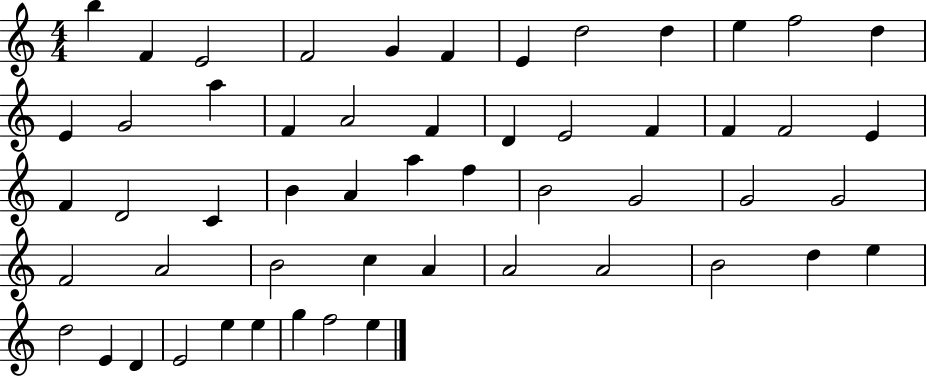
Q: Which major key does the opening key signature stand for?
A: C major